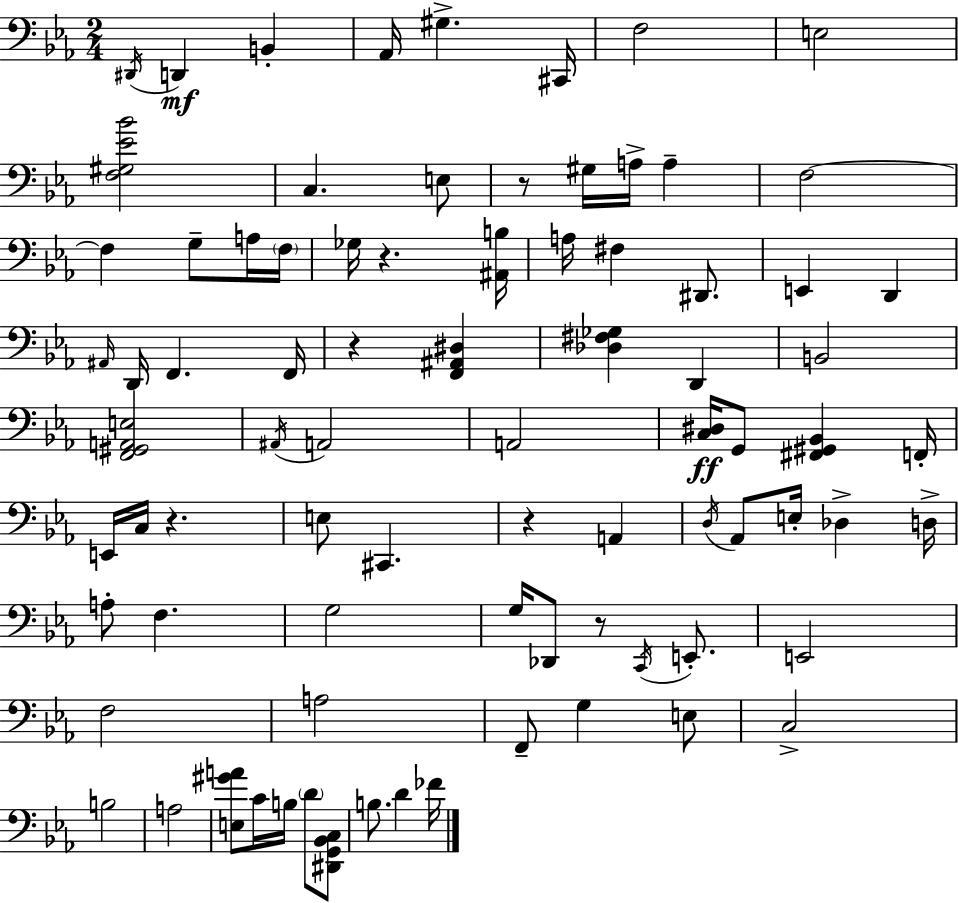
{D#2/s} D2/q B2/q Ab2/s G#3/q. C#2/s F3/h E3/h [F3,G#3,Eb4,Bb4]/h C3/q. E3/e R/e G#3/s A3/s A3/q F3/h F3/q G3/e A3/s F3/s Gb3/s R/q. [A#2,B3]/s A3/s F#3/q D#2/e. E2/q D2/q {A#2/s} D2/s F2/q. F2/s R/q [F2,A#2,D#3]/q [Db3,F#3,Gb3]/q D2/q B2/h [F2,G#2,A2,E3]/h {A#2/s} A2/h A2/h [C3,D#3]/s G2/e [F#2,G#2,Bb2]/q F2/s E2/s C3/s R/q. E3/e C#2/q. R/q A2/q {D3/s} Ab2/e E3/s Db3/q D3/s A3/e F3/q. G3/h G3/s Db2/e R/e {C2/s} E2/e. E2/h F3/h A3/h F2/e G3/q E3/e C3/h B3/h A3/h [E3,G#4,A4]/e C4/s B3/s D4/e [D#2,G2,Bb2,C3]/e B3/e. D4/q Fb4/s